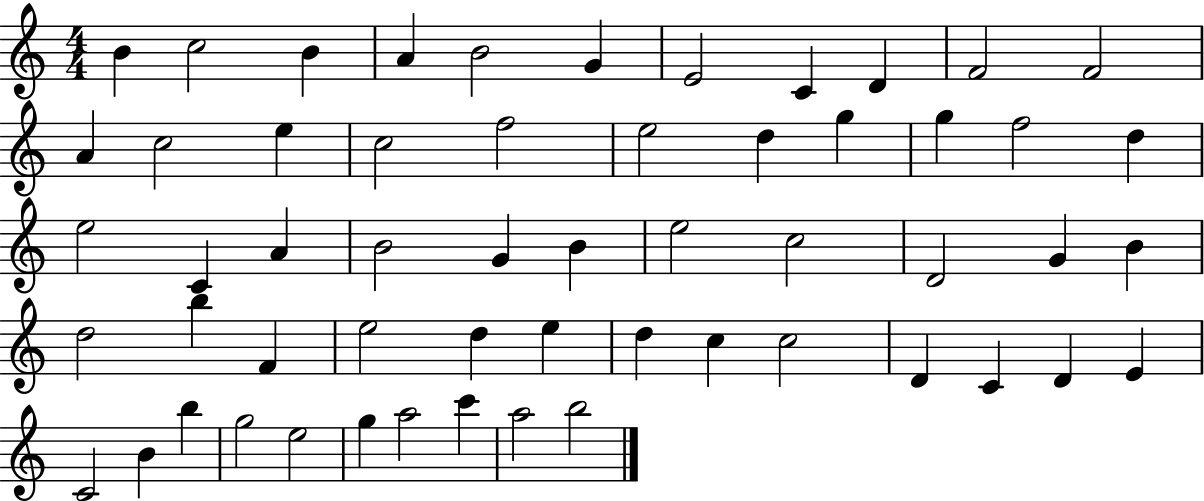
B4/q C5/h B4/q A4/q B4/h G4/q E4/h C4/q D4/q F4/h F4/h A4/q C5/h E5/q C5/h F5/h E5/h D5/q G5/q G5/q F5/h D5/q E5/h C4/q A4/q B4/h G4/q B4/q E5/h C5/h D4/h G4/q B4/q D5/h B5/q F4/q E5/h D5/q E5/q D5/q C5/q C5/h D4/q C4/q D4/q E4/q C4/h B4/q B5/q G5/h E5/h G5/q A5/h C6/q A5/h B5/h